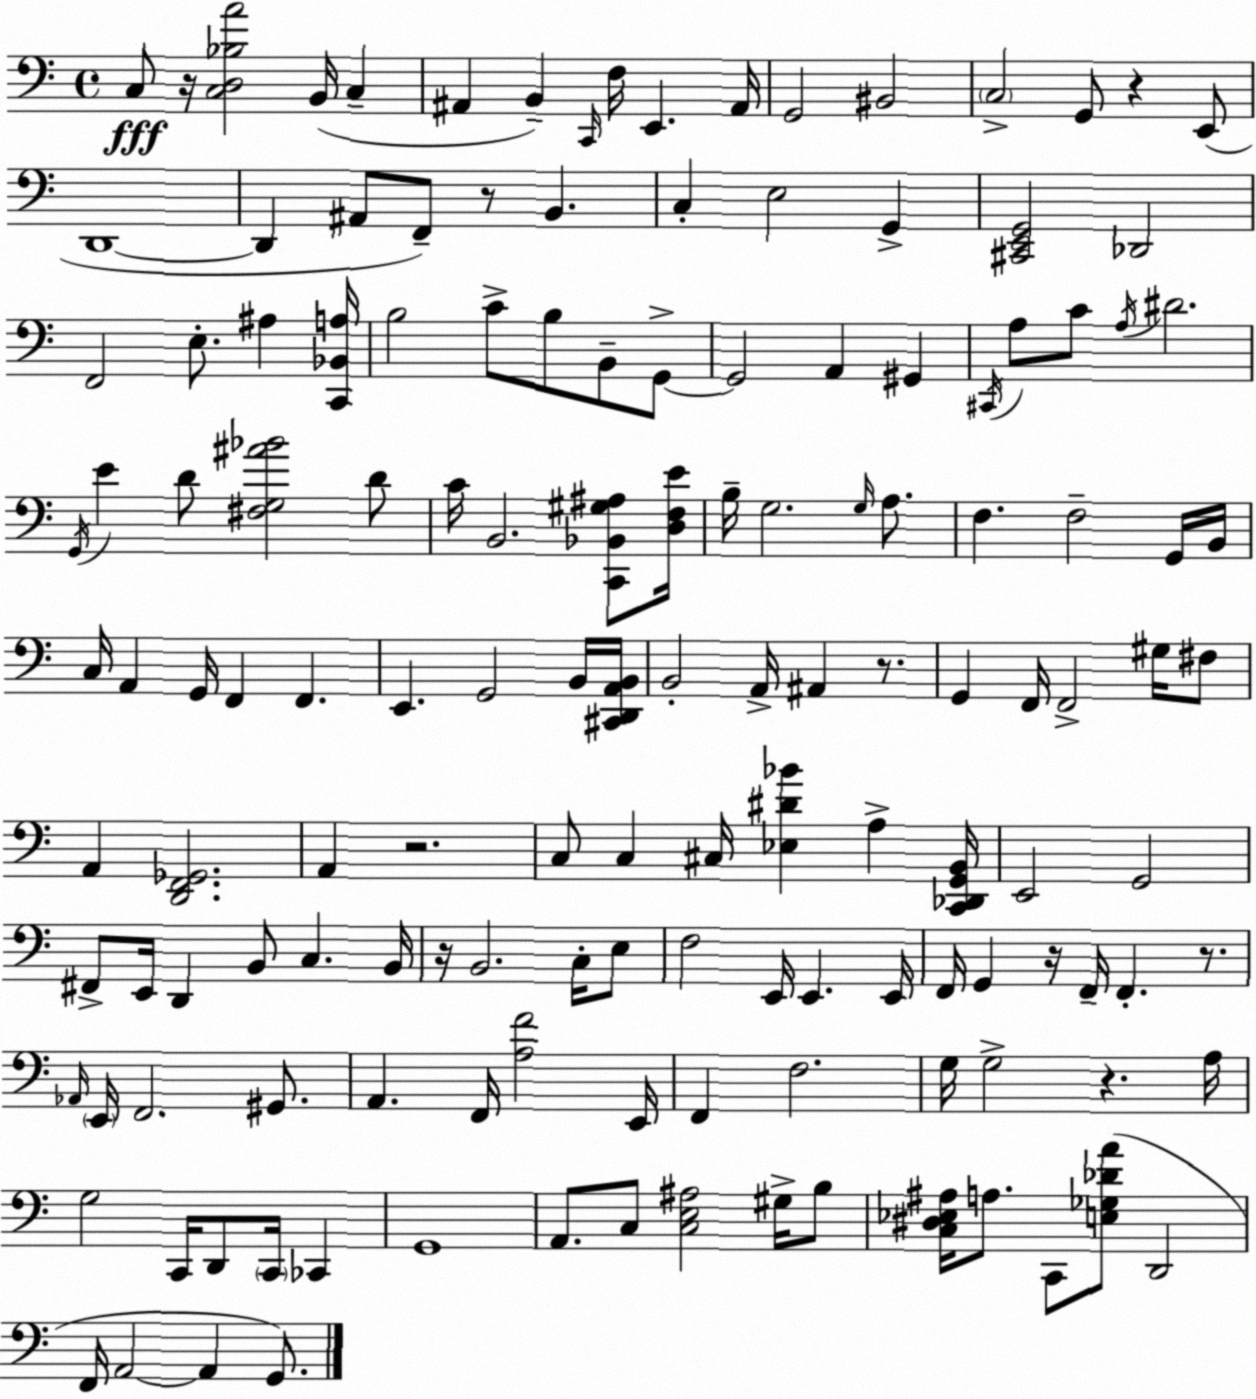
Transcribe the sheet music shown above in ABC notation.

X:1
T:
M:C
L:1/8
K:Am clef=bass
!fff!C, z/2 [C,D,_B,A]4 (=B,,/2 !tenuto!C,2 | ^A,,2 !tenuto!B,,2) {C,,/2} F,/2 E,,3 ^A,,/2 | G,,4 ^B,,4 | !accent!C,4 G,, z2 (E,, |
D,,8- | D,,2 ^A,, !tenuto!F,,) z B,,3 | .C,2 E,4 !accent!G,,2 | [^C,,E,,G,,]4 _D,,4 |
F,,4 .E,3/2 ^A,2 [C,,_B,,=A,]/2 | B,4 !accent!C B, !tenuto!B,, !accent!G,,- | G,,4 A,,2 ^G,,2 | {/^C,,/2} A, =C {/A,/2} ^D6 |
{/G,,/2} E2 D [^F,G,^A_B]4 D | C/2 B,,6 [C,,_B,,^G,^A,] [D,F,E]/2 | !tenuto!B,/2 G,6 {G,/2} A,3/2 | F,3 !tenuto!F,4 G,,/2 B,,/2 |
C,/2 A,,2 G,,/2 F,,2 F,,3 | E,,3 G,,4 B,,/2 [^C,,D,,A,,B,,]/2 | .B,,4 !accent!A,,/2 ^A,,2 z3/2 | G,,2 F,,/2 !accent!F,,4 ^G,/2 ^F, |
A,,2 [D,,F,,_G,,]6 | A,,2 z6 | C, C,2 ^C,/2 [_E,^D_B]2 !accent!A,2 [=C,,_D,,G,,=B,,]/2 | E,,4 G,,4 |
!accent!^F,, E,,/2 D,,2 B,, C,3 B,,/2 | z/2 B,,6 .C,/2 E, | F,4 E,,/2 E,,3 E,,/2 | F,,/2 G,,2 z/2 !tenuto!F,,/2 .F,,3 z3/2 |
{_A,,/2} E,,/2 F,,6 ^G,,3/2 | A,,3 F,,/2 [A,F]4 E,,/2 | F,,2 F,6 | G,/2 !accent!G,4 z3 A,/2 |
G,4 C,,/2 D,, C,,/2 _C,,2 | G,,8 | A,,3/2 C, [C,E,^A,]4 !accent!^G,/2 B, | [C,^D,_E,^A,]/2 =A,3/2 C,, ([=E,_G,_D=A] =D,,4 |
F,,/2 A,,4- A,,2 G,,3/2) |]